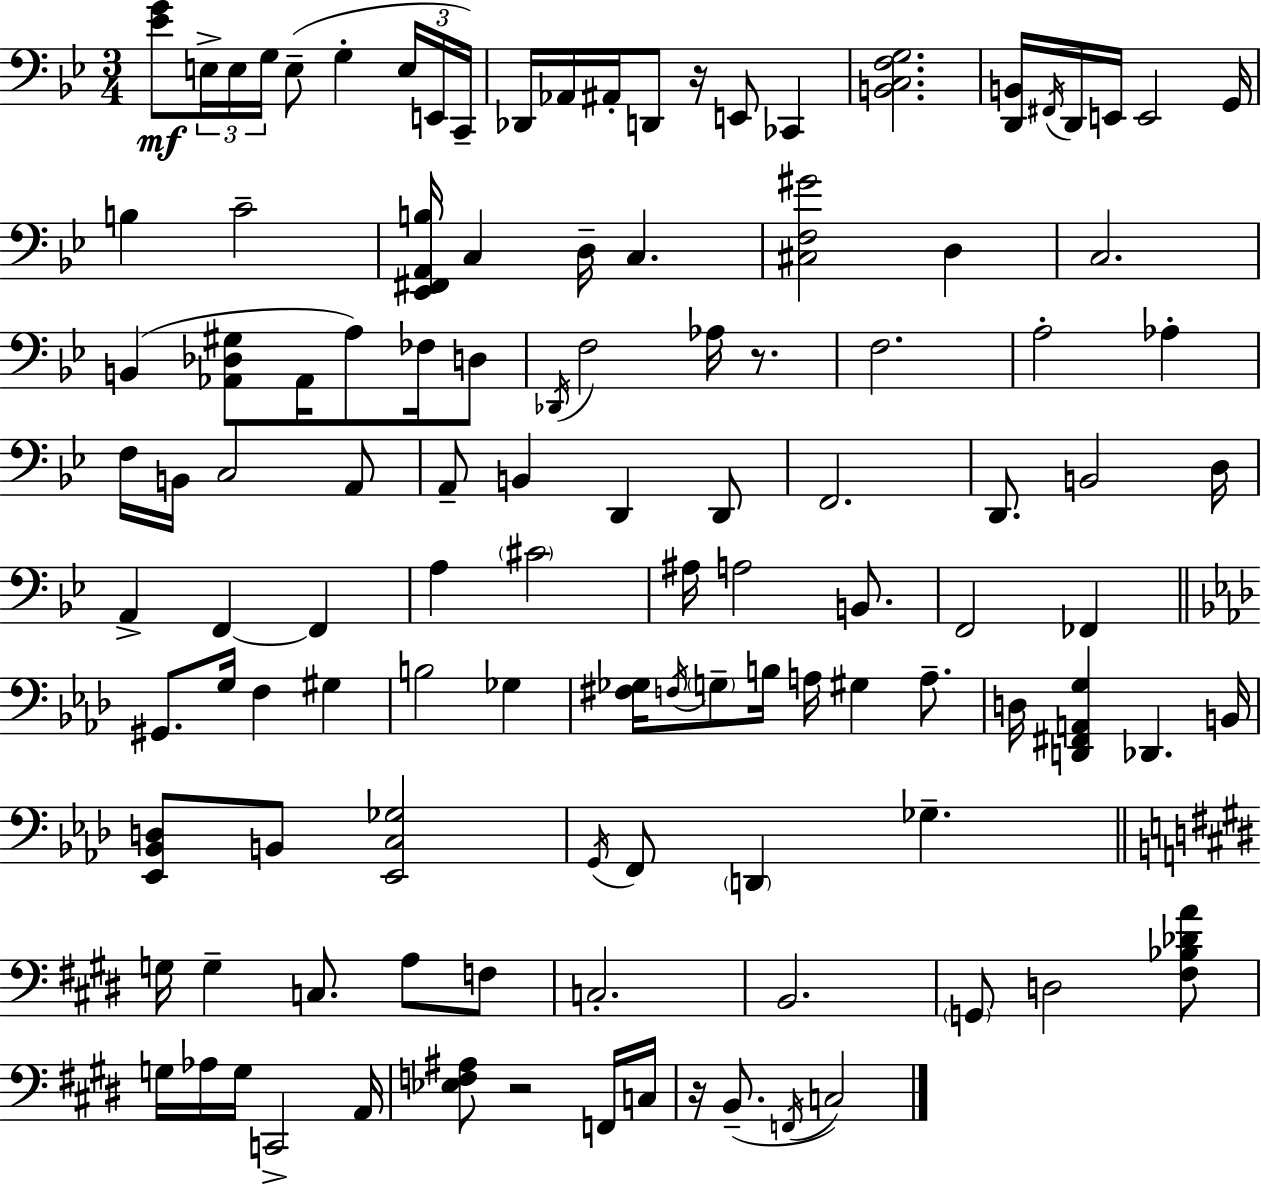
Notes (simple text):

[Eb4,G4]/e 3(E3/s E3/s G3/s) E3/e G3/q 3(E3/s E2/s C2/s) Db2/s Ab2/s A#2/s D2/e R/s E2/e Cb2/q [B2,C3,F3,G3]/h. [D2,B2]/s {F#2/s} D2/s E2/s E2/h G2/s B3/q C4/h [Eb2,F#2,A2,B3]/s C3/q D3/s C3/q. [C#3,F3,G#4]/h D3/q C3/h. B2/q [Ab2,Db3,G#3]/e Ab2/s A3/e Fb3/s D3/e {Db2/s} F3/h Ab3/s R/e. F3/h. A3/h Ab3/q F3/s B2/s C3/h A2/e A2/e B2/q D2/q D2/e F2/h. D2/e. B2/h D3/s A2/q F2/q F2/q A3/q C#4/h A#3/s A3/h B2/e. F2/h Fb2/q G#2/e. G3/s F3/q G#3/q B3/h Gb3/q [F#3,Gb3]/s {F3/s} G3/e B3/s A3/s G#3/q A3/e. D3/s [D2,F#2,A2,G3]/q Db2/q. B2/s [Eb2,Bb2,D3]/e B2/e [Eb2,C3,Gb3]/h {G2/s} F2/e D2/q Gb3/q. G3/s G3/q C3/e. A3/e F3/e C3/h. B2/h. G2/e D3/h [F#3,Bb3,Db4,A4]/e G3/s Ab3/s G3/s C2/h A2/s [Eb3,F3,A#3]/e R/h F2/s C3/s R/s B2/e. {F2/s} C3/h